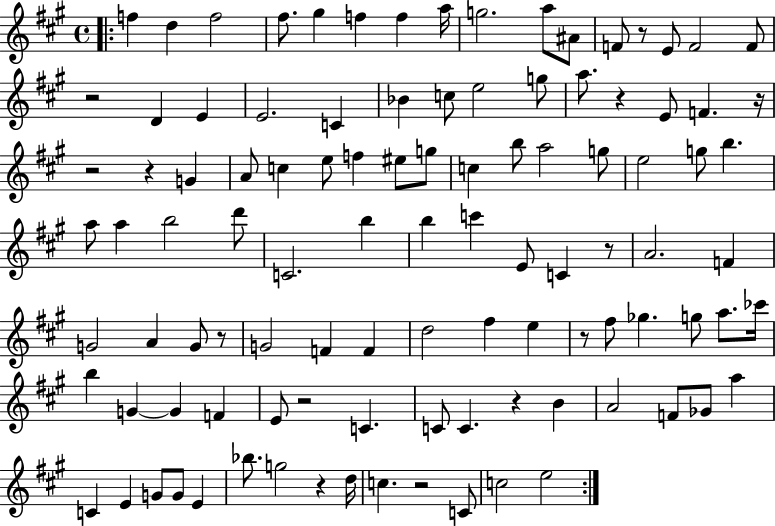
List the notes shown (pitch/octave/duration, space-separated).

F5/q D5/q F5/h F#5/e. G#5/q F5/q F5/q A5/s G5/h. A5/e A#4/e F4/e R/e E4/e F4/h F4/e R/h D4/q E4/q E4/h. C4/q Bb4/q C5/e E5/h G5/e A5/e. R/q E4/e F4/q. R/s R/h R/q G4/q A4/e C5/q E5/e F5/q E#5/e G5/e C5/q B5/e A5/h G5/e E5/h G5/e B5/q. A5/e A5/q B5/h D6/e C4/h. B5/q B5/q C6/q E4/e C4/q R/e A4/h. F4/q G4/h A4/q G4/e R/e G4/h F4/q F4/q D5/h F#5/q E5/q R/e F#5/e Gb5/q. G5/e A5/e. Cb6/s B5/q G4/q G4/q F4/q E4/e R/h C4/q. C4/e C4/q. R/q B4/q A4/h F4/e Gb4/e A5/q C4/q E4/q G4/e G4/e E4/q Bb5/e. G5/h R/q D5/s C5/q. R/h C4/e C5/h E5/h